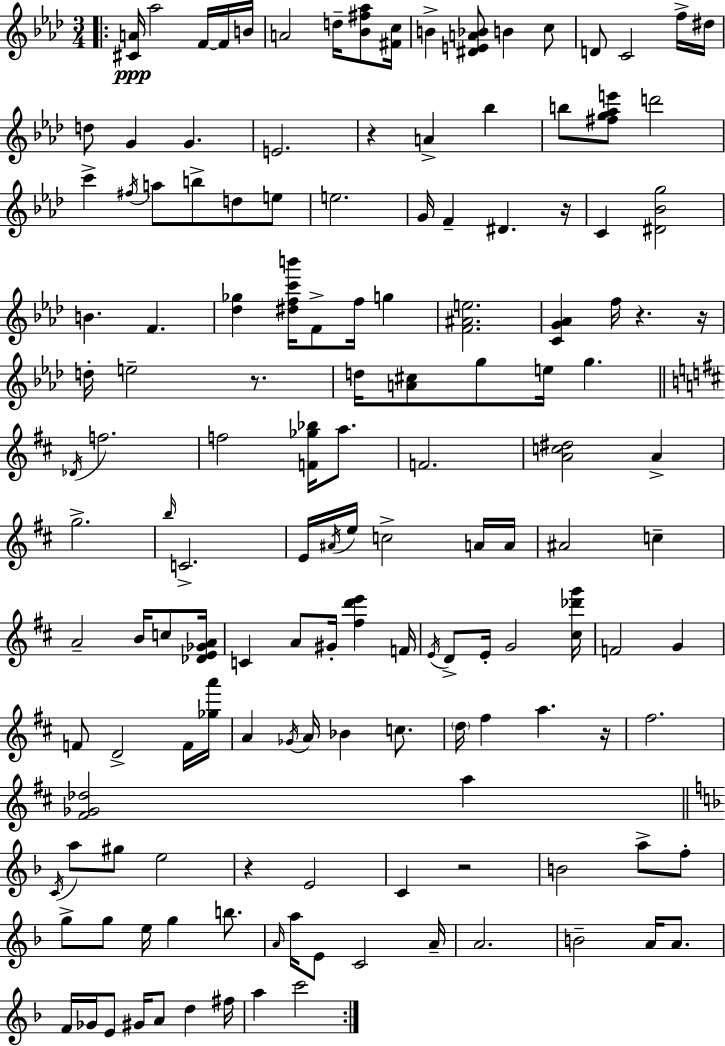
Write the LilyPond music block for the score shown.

{
  \clef treble
  \numericTimeSignature
  \time 3/4
  \key aes \major
  \repeat volta 2 { \bar ".|:" <cis' a'>16\ppp aes''2 f'16~ f'16 b'16 | a'2 d''16-- <bes' fis'' aes''>8 <fis' c''>16 | b'4-> <dis' e' a' bes'>8 b'4 c''8 | d'8 c'2 f''16-> dis''16 | \break d''8 g'4 g'4. | e'2. | r4 a'4-> bes''4 | b''8 <fis'' g'' aes'' e'''>8 d'''2 | \break c'''4-> \acciaccatura { fis''16 } a''8 b''8-> d''8 e''8 | e''2. | g'16 f'4-- dis'4. r16 | c'4 <dis' bes' g''>2 | \break b'4. f'4. | <des'' ges''>4 <dis'' f'' c''' b'''>16 f'8-> f''16 g''4 | <f' ais' e''>2. | <c' g' aes'>4 f''16 r4. r16 | \break d''16-. e''2-- r8. | d''16 <a' cis''>8 g''8 e''16 g''4. | \bar "||" \break \key b \minor \acciaccatura { des'16 } f''2. | f''2 <f' ges'' bes''>16 a''8. | f'2. | <a' c'' dis''>2 a'4-> | \break g''2.-> | \grace { b''16 } c'2.-> | e'16 \acciaccatura { ais'16 } e''16 c''2-> a'16 a'16 | ais'2 c''4-- | \break a'2-- b'16 c''8 <des' e' ges' a'>16 | c'4 a'8 gis'16-. <fis'' d''' e'''>4 f'16 | \acciaccatura { e'16 } d'8-> e'16-. g'2 <cis'' des''' g'''>16 | f'2 g'4 | \break f'8 d'2-> f'16 <ges'' a'''>16 | a'4 \acciaccatura { ges'16 } a'16 bes'4 c''8. | \parenthesize d''16 fis''4 a''4. r16 | fis''2. | \break <fis' ges' des''>2 a''4 | \bar "||" \break \key f \major \acciaccatura { c'16 } a''8 gis''8 e''2 | r4 e'2 | c'4 r2 | b'2 a''8-> f''8-. | \break g''8-> g''8 e''16 g''4 b''8. | \grace { a'16 } a''16 e'8 c'2 a'16-- | a'2. | b'2-- a'16 a'8. | \break f'16 ges'16 e'8 gis'16 a'8 d''4 fis''16 | a''4 c'''2 | }
}